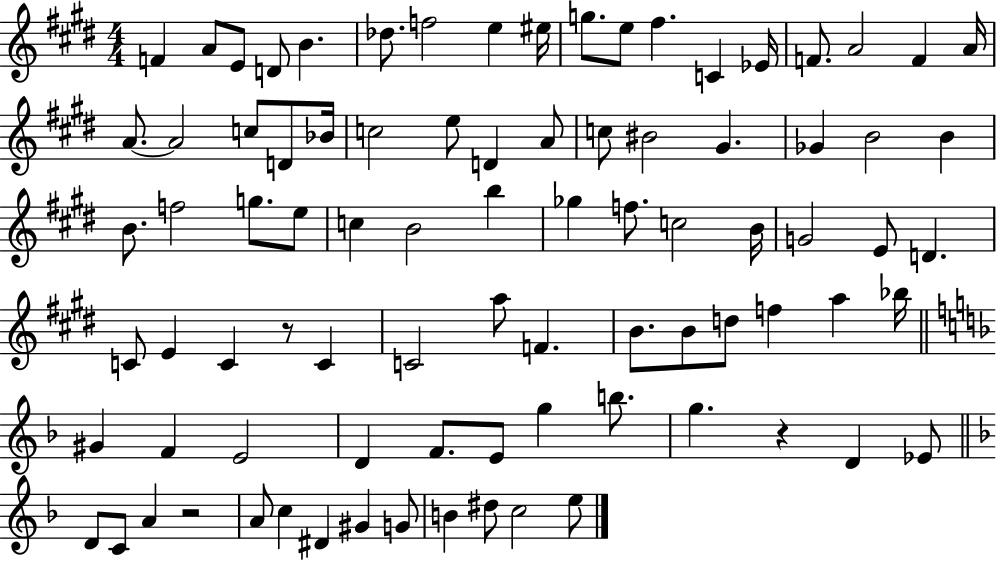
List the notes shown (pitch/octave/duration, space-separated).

F4/q A4/e E4/e D4/e B4/q. Db5/e. F5/h E5/q E#5/s G5/e. E5/e F#5/q. C4/q Eb4/s F4/e. A4/h F4/q A4/s A4/e. A4/h C5/e D4/e Bb4/s C5/h E5/e D4/q A4/e C5/e B#4/h G#4/q. Gb4/q B4/h B4/q B4/e. F5/h G5/e. E5/e C5/q B4/h B5/q Gb5/q F5/e. C5/h B4/s G4/h E4/e D4/q. C4/e E4/q C4/q R/e C4/q C4/h A5/e F4/q. B4/e. B4/e D5/e F5/q A5/q Bb5/s G#4/q F4/q E4/h D4/q F4/e. E4/e G5/q B5/e. G5/q. R/q D4/q Eb4/e D4/e C4/e A4/q R/h A4/e C5/q D#4/q G#4/q G4/e B4/q D#5/e C5/h E5/e